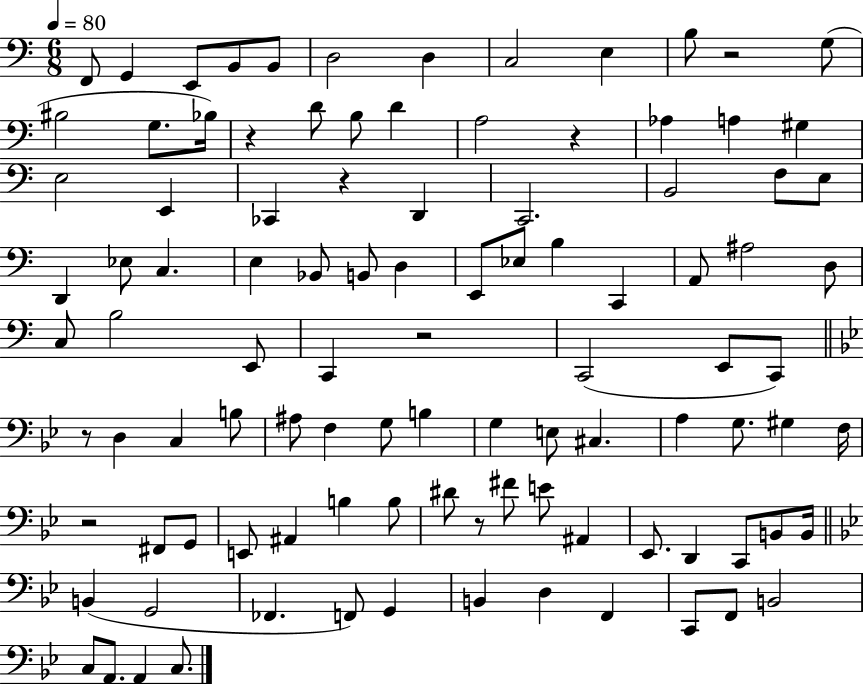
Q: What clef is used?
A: bass